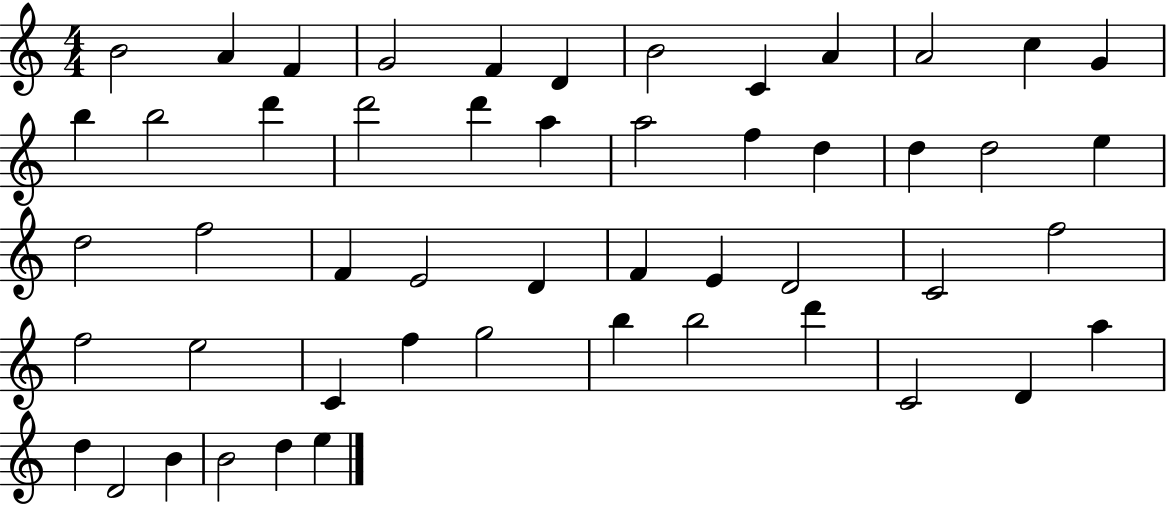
X:1
T:
M:4/4
L:1/8
K:C
B4 A2 F2 | G4 F2 D2 | B4 C2 A2 | A4 c2 G2 |
b2 b4 d'2 | d'4 d'2 a2 | a4 f2 d2 | d2 d4 e2 |
d4 f4 | F2 E4 D2 | F2 E2 D4 | C4 f4 |
f4 e4 | C2 f2 g4 | b2 b4 d'2 | C4 D2 a2 |
d2 D4 B2 | B4 d2 e2 |]